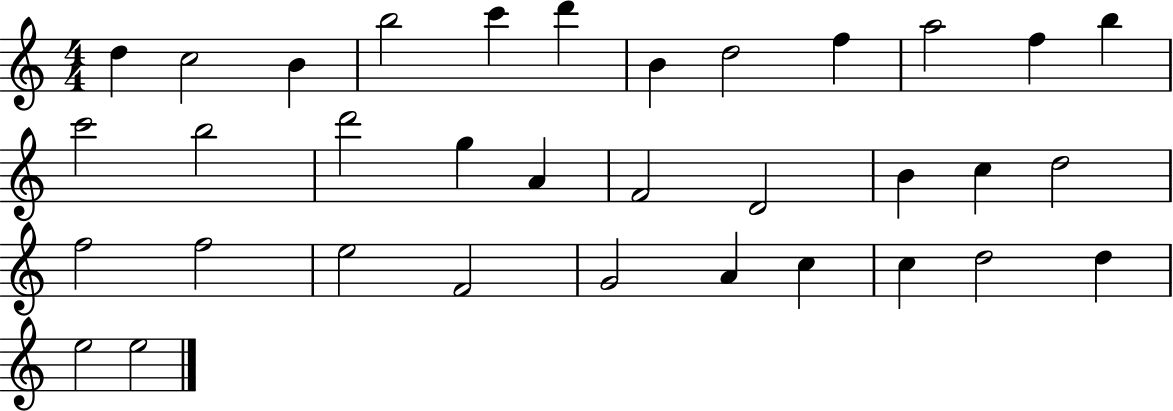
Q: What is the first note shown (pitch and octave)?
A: D5